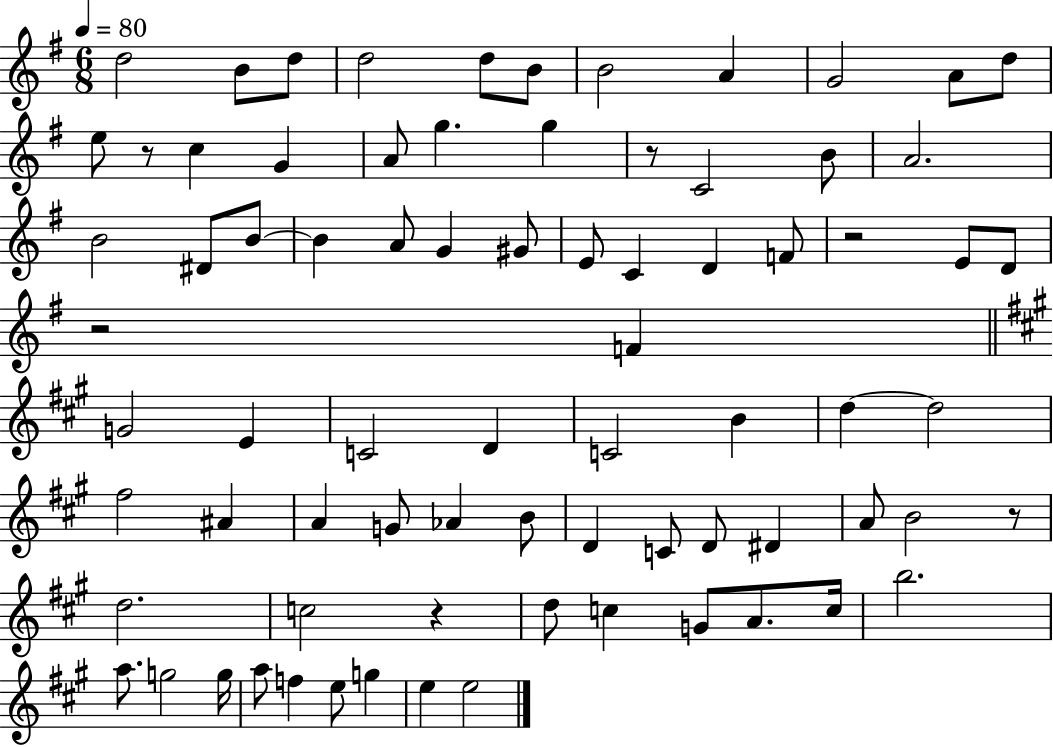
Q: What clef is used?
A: treble